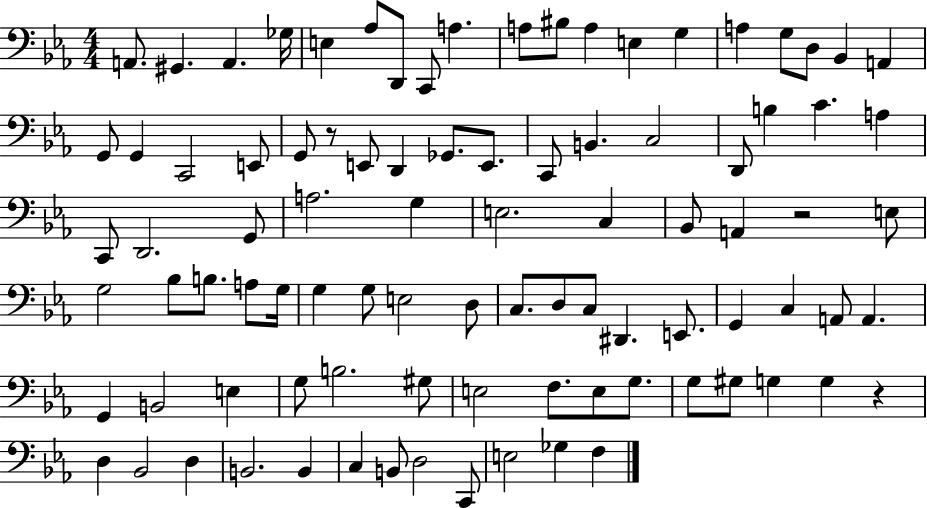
{
  \clef bass
  \numericTimeSignature
  \time 4/4
  \key ees \major
  a,8. gis,4. a,4. ges16 | e4 aes8 d,8 c,8 a4. | a8 bis8 a4 e4 g4 | a4 g8 d8 bes,4 a,4 | \break g,8 g,4 c,2 e,8 | g,8 r8 e,8 d,4 ges,8. e,8. | c,8 b,4. c2 | d,8 b4 c'4. a4 | \break c,8 d,2. g,8 | a2. g4 | e2. c4 | bes,8 a,4 r2 e8 | \break g2 bes8 b8. a8 g16 | g4 g8 e2 d8 | c8. d8 c8 dis,4. e,8. | g,4 c4 a,8 a,4. | \break g,4 b,2 e4 | g8 b2. gis8 | e2 f8. e8 g8. | g8 gis8 g4 g4 r4 | \break d4 bes,2 d4 | b,2. b,4 | c4 b,8 d2 c,8 | e2 ges4 f4 | \break \bar "|."
}